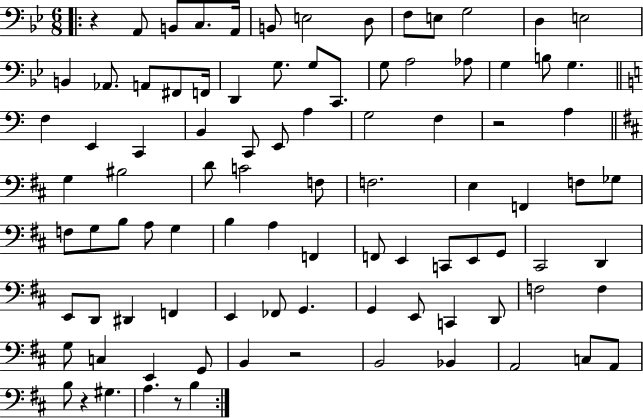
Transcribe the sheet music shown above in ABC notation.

X:1
T:
M:6/8
L:1/8
K:Bb clef=bass
|: z2 A,, =B,, C,3/2 A,,/2 | =B,, =E,4 D, | F, =E, G,4 | D,2 =E,4 |
=B,,2 _A,,3/2 =A,, ^F,, =F,,/2 | D,,2 G,3/2 G, C,,3/2 | G, A,4 _A, | G,2 =B, G,3 ||
K:Am clef=bass
F,2 E,,2 C,,2 | B,,2 C,, E,, A,2 | G,4 F,2 | z4 A,2 ||
K:D clef=bass
G,2 ^B,4 | D =C4 =F, | =F,6 | E,2 =F,,2 =F, _G, |
=F, G, B, A, G,2 | B,2 A,2 =F,,2 | =F,, E,,2 =C,, E,, G,, | C,,4 D,,2 |
E,, D,, ^D,,2 =F,,2 | E,,2 _F,, G,,3 | G,,2 E,, =C,,2 D,, | =F,4 =F,2 |
G, =C,2 E,,2 G,, | B,,2 z4 | B,,4 _B,,2 | A,,4 =C, A,, |
B, z2 ^G,3 | A,3 z B,2 :|